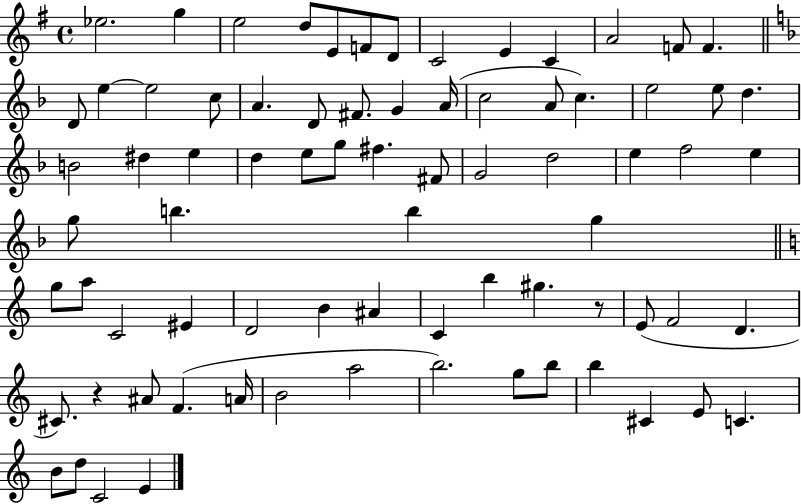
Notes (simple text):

Eb5/h. G5/q E5/h D5/e E4/e F4/e D4/e C4/h E4/q C4/q A4/h F4/e F4/q. D4/e E5/q E5/h C5/e A4/q. D4/e F#4/e. G4/q A4/s C5/h A4/e C5/q. E5/h E5/e D5/q. B4/h D#5/q E5/q D5/q E5/e G5/e F#5/q. F#4/e G4/h D5/h E5/q F5/h E5/q G5/e B5/q. B5/q G5/q G5/e A5/e C4/h E#4/q D4/h B4/q A#4/q C4/q B5/q G#5/q. R/e E4/e F4/h D4/q. C#4/e. R/q A#4/e F4/q. A4/s B4/h A5/h B5/h. G5/e B5/e B5/q C#4/q E4/e C4/q. B4/e D5/e C4/h E4/q